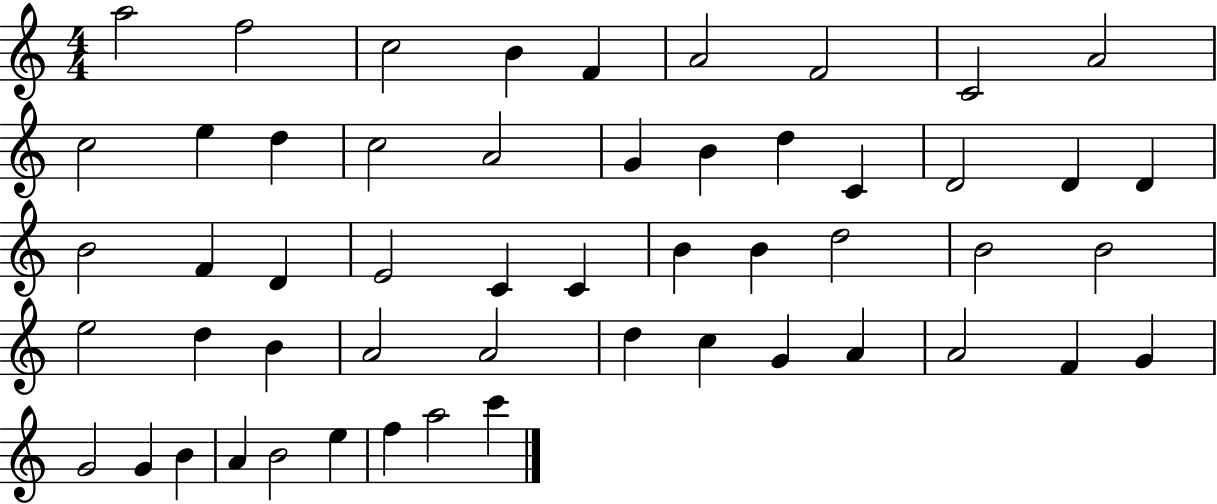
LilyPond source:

{
  \clef treble
  \numericTimeSignature
  \time 4/4
  \key c \major
  a''2 f''2 | c''2 b'4 f'4 | a'2 f'2 | c'2 a'2 | \break c''2 e''4 d''4 | c''2 a'2 | g'4 b'4 d''4 c'4 | d'2 d'4 d'4 | \break b'2 f'4 d'4 | e'2 c'4 c'4 | b'4 b'4 d''2 | b'2 b'2 | \break e''2 d''4 b'4 | a'2 a'2 | d''4 c''4 g'4 a'4 | a'2 f'4 g'4 | \break g'2 g'4 b'4 | a'4 b'2 e''4 | f''4 a''2 c'''4 | \bar "|."
}